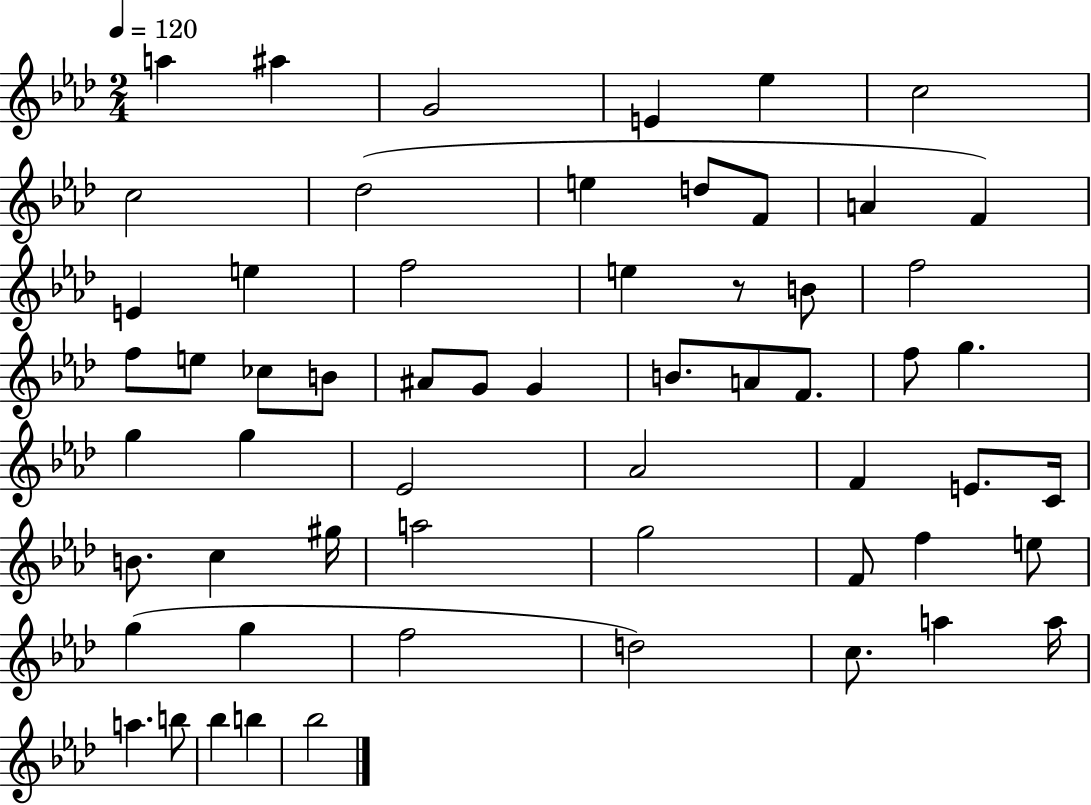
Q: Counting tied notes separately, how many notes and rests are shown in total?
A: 59